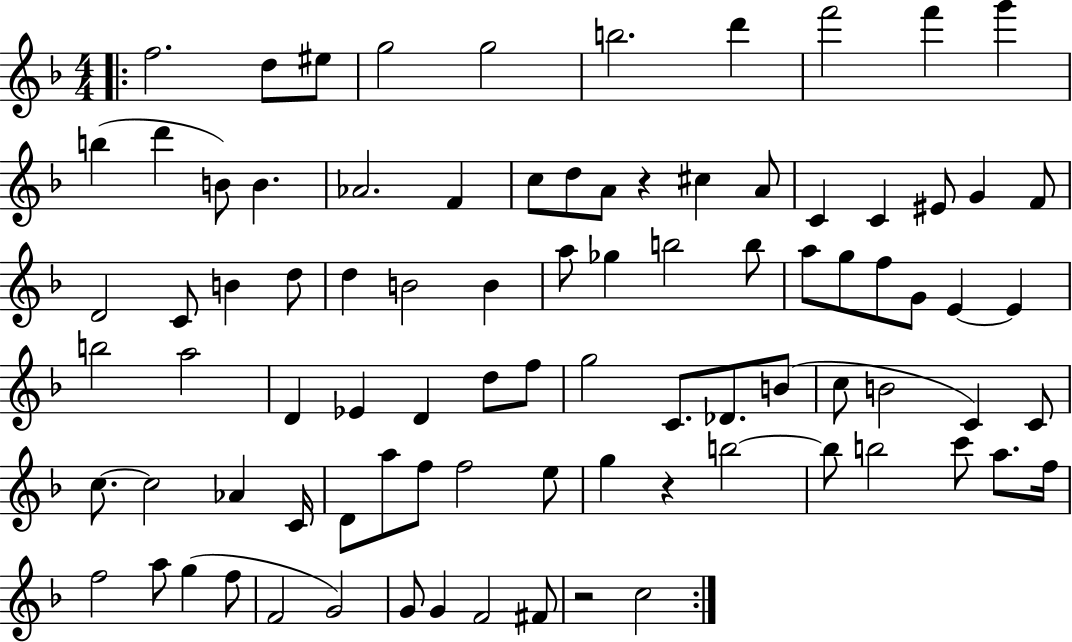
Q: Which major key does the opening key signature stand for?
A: F major